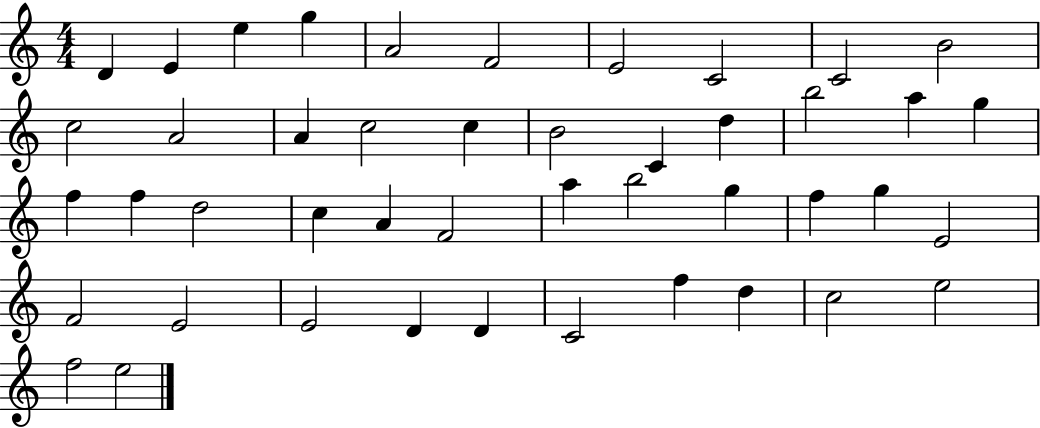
D4/q E4/q E5/q G5/q A4/h F4/h E4/h C4/h C4/h B4/h C5/h A4/h A4/q C5/h C5/q B4/h C4/q D5/q B5/h A5/q G5/q F5/q F5/q D5/h C5/q A4/q F4/h A5/q B5/h G5/q F5/q G5/q E4/h F4/h E4/h E4/h D4/q D4/q C4/h F5/q D5/q C5/h E5/h F5/h E5/h